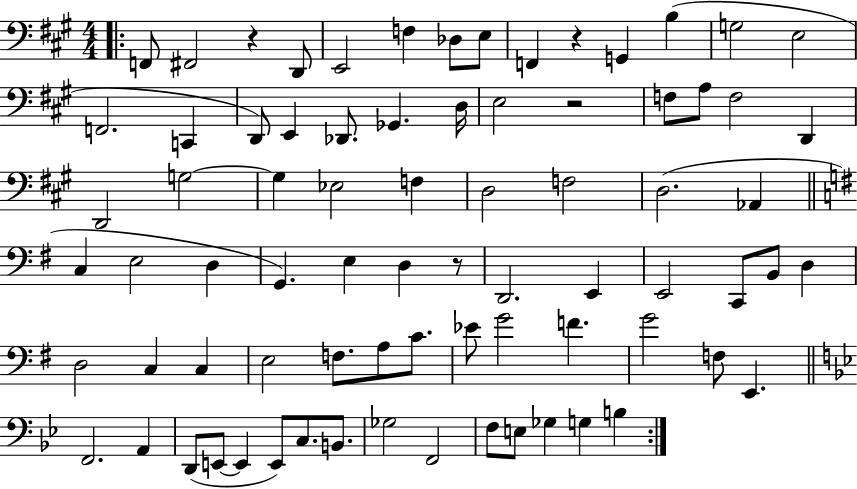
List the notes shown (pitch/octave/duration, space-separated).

F2/e F#2/h R/q D2/e E2/h F3/q Db3/e E3/e F2/q R/q G2/q B3/q G3/h E3/h F2/h. C2/q D2/e E2/q Db2/e. Gb2/q. D3/s E3/h R/h F3/e A3/e F3/h D2/q D2/h G3/h G3/q Eb3/h F3/q D3/h F3/h D3/h. Ab2/q C3/q E3/h D3/q G2/q. E3/q D3/q R/e D2/h. E2/q E2/h C2/e B2/e D3/q D3/h C3/q C3/q E3/h F3/e. A3/e C4/e. Eb4/e G4/h F4/q. G4/h F3/e E2/q. F2/h. A2/q D2/e E2/e E2/q E2/e C3/e. B2/e. Gb3/h F2/h F3/e E3/e Gb3/q G3/q B3/q